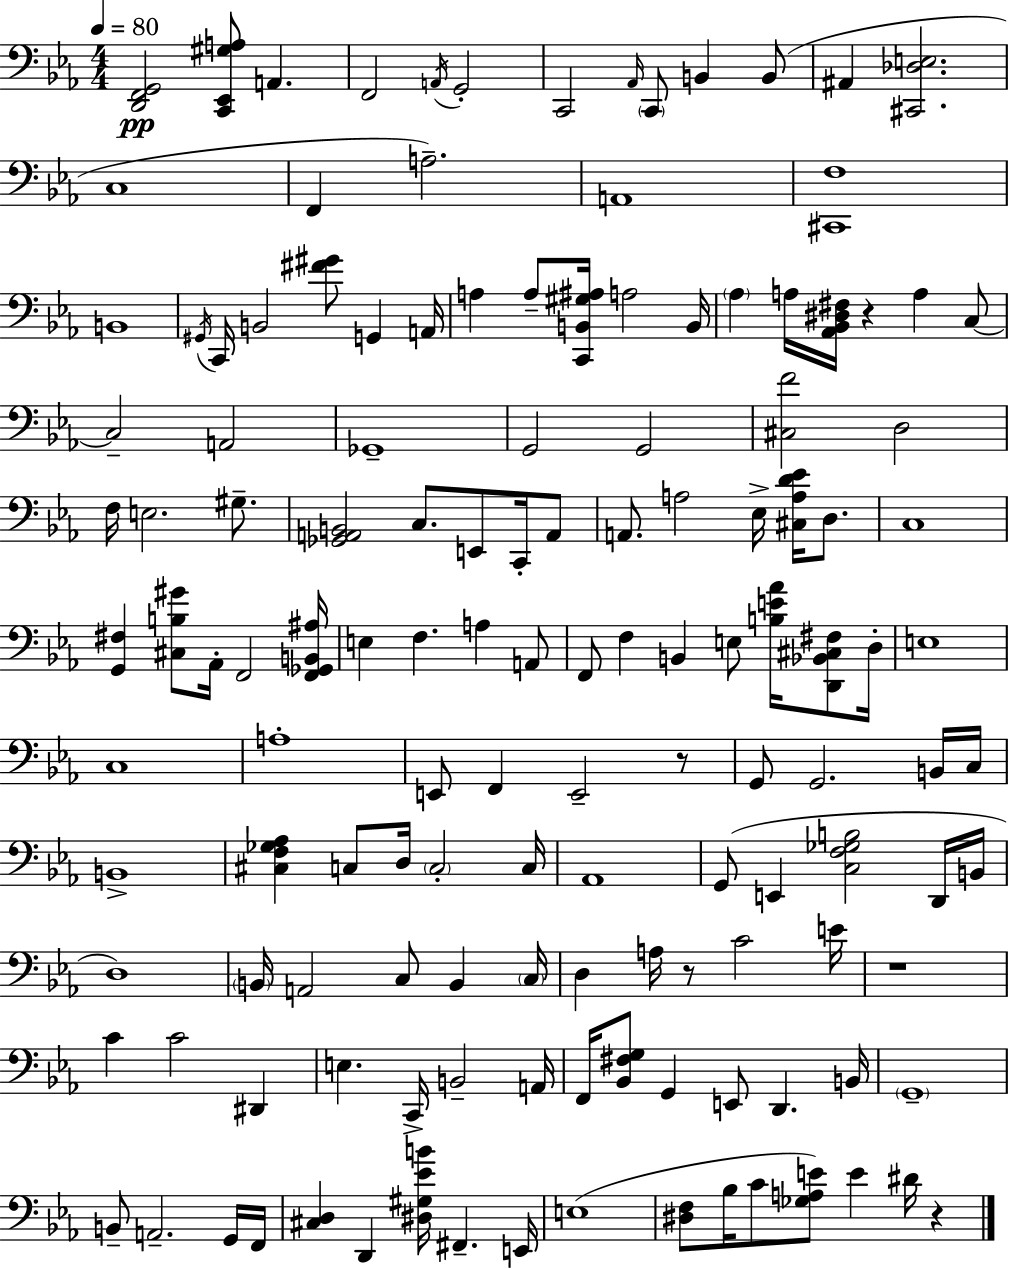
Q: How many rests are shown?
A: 5